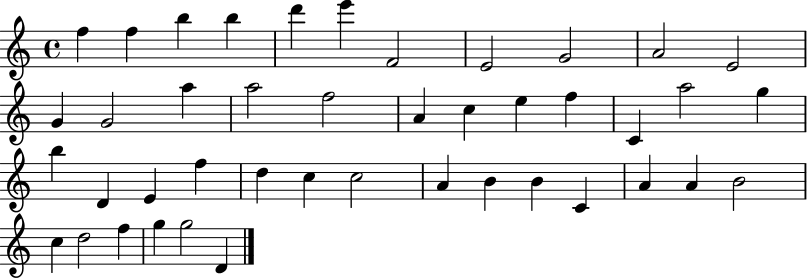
{
  \clef treble
  \time 4/4
  \defaultTimeSignature
  \key c \major
  f''4 f''4 b''4 b''4 | d'''4 e'''4 f'2 | e'2 g'2 | a'2 e'2 | \break g'4 g'2 a''4 | a''2 f''2 | a'4 c''4 e''4 f''4 | c'4 a''2 g''4 | \break b''4 d'4 e'4 f''4 | d''4 c''4 c''2 | a'4 b'4 b'4 c'4 | a'4 a'4 b'2 | \break c''4 d''2 f''4 | g''4 g''2 d'4 | \bar "|."
}